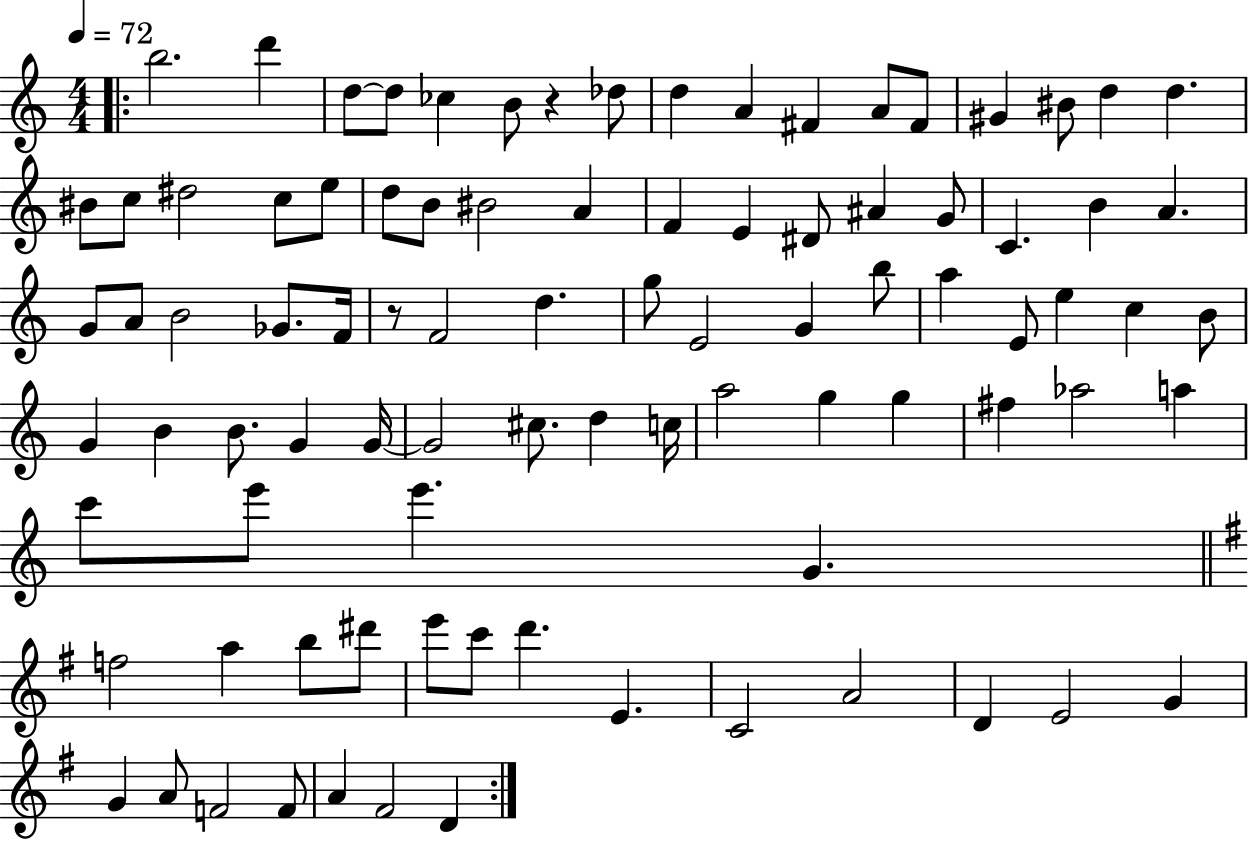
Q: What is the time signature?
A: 4/4